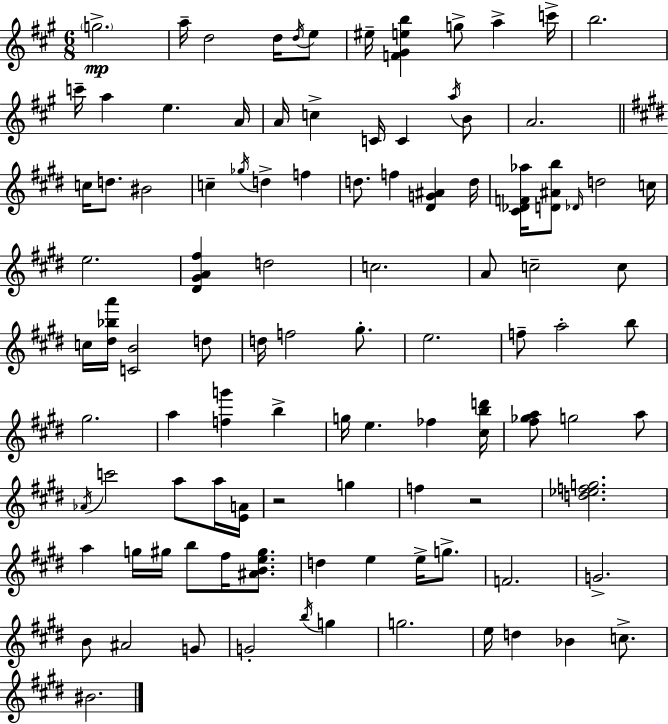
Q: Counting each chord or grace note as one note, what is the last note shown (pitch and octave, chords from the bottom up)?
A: B#4